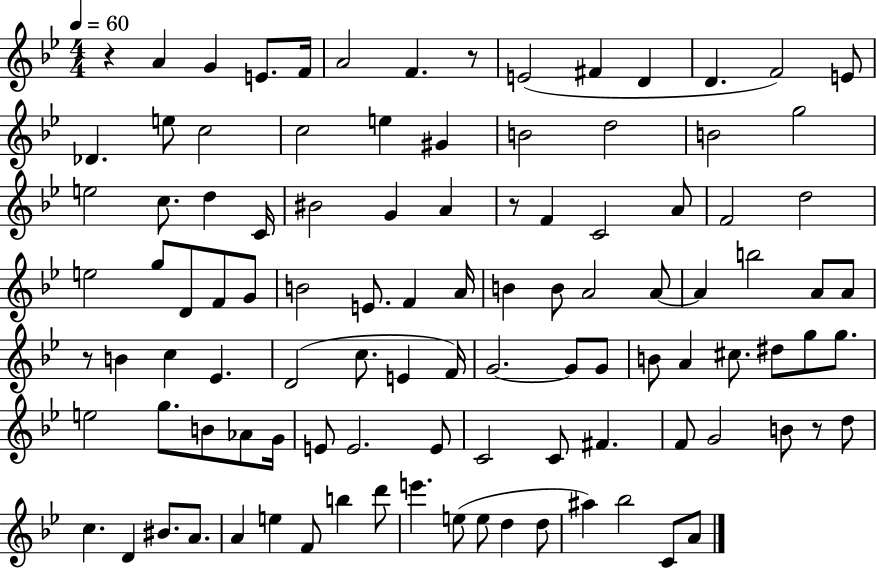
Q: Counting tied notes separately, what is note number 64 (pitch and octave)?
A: C#5